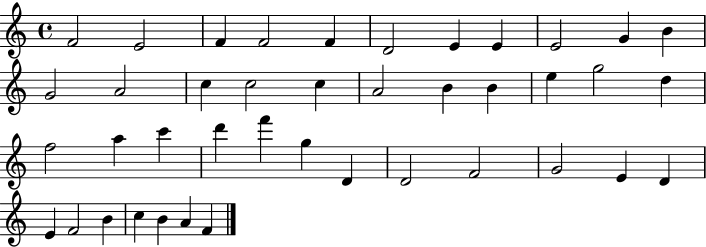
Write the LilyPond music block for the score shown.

{
  \clef treble
  \time 4/4
  \defaultTimeSignature
  \key c \major
  f'2 e'2 | f'4 f'2 f'4 | d'2 e'4 e'4 | e'2 g'4 b'4 | \break g'2 a'2 | c''4 c''2 c''4 | a'2 b'4 b'4 | e''4 g''2 d''4 | \break f''2 a''4 c'''4 | d'''4 f'''4 g''4 d'4 | d'2 f'2 | g'2 e'4 d'4 | \break e'4 f'2 b'4 | c''4 b'4 a'4 f'4 | \bar "|."
}